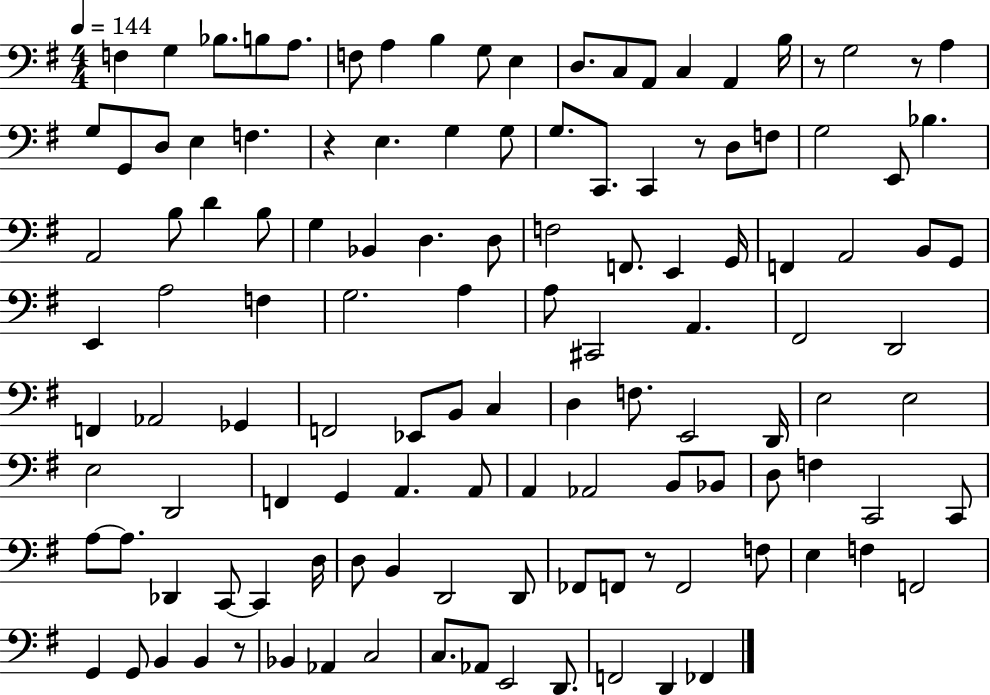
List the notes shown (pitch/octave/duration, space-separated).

F3/q G3/q Bb3/e. B3/e A3/e. F3/e A3/q B3/q G3/e E3/q D3/e. C3/e A2/e C3/q A2/q B3/s R/e G3/h R/e A3/q G3/e G2/e D3/e E3/q F3/q. R/q E3/q. G3/q G3/e G3/e. C2/e. C2/q R/e D3/e F3/e G3/h E2/e Bb3/q. A2/h B3/e D4/q B3/e G3/q Bb2/q D3/q. D3/e F3/h F2/e. E2/q G2/s F2/q A2/h B2/e G2/e E2/q A3/h F3/q G3/h. A3/q A3/e C#2/h A2/q. F#2/h D2/h F2/q Ab2/h Gb2/q F2/h Eb2/e B2/e C3/q D3/q F3/e. E2/h D2/s E3/h E3/h E3/h D2/h F2/q G2/q A2/q. A2/e A2/q Ab2/h B2/e Bb2/e D3/e F3/q C2/h C2/e A3/e A3/e. Db2/q C2/e C2/q D3/s D3/e B2/q D2/h D2/e Fb2/e F2/e R/e F2/h F3/e E3/q F3/q F2/h G2/q G2/e B2/q B2/q R/e Bb2/q Ab2/q C3/h C3/e. Ab2/e E2/h D2/e. F2/h D2/q Fb2/q